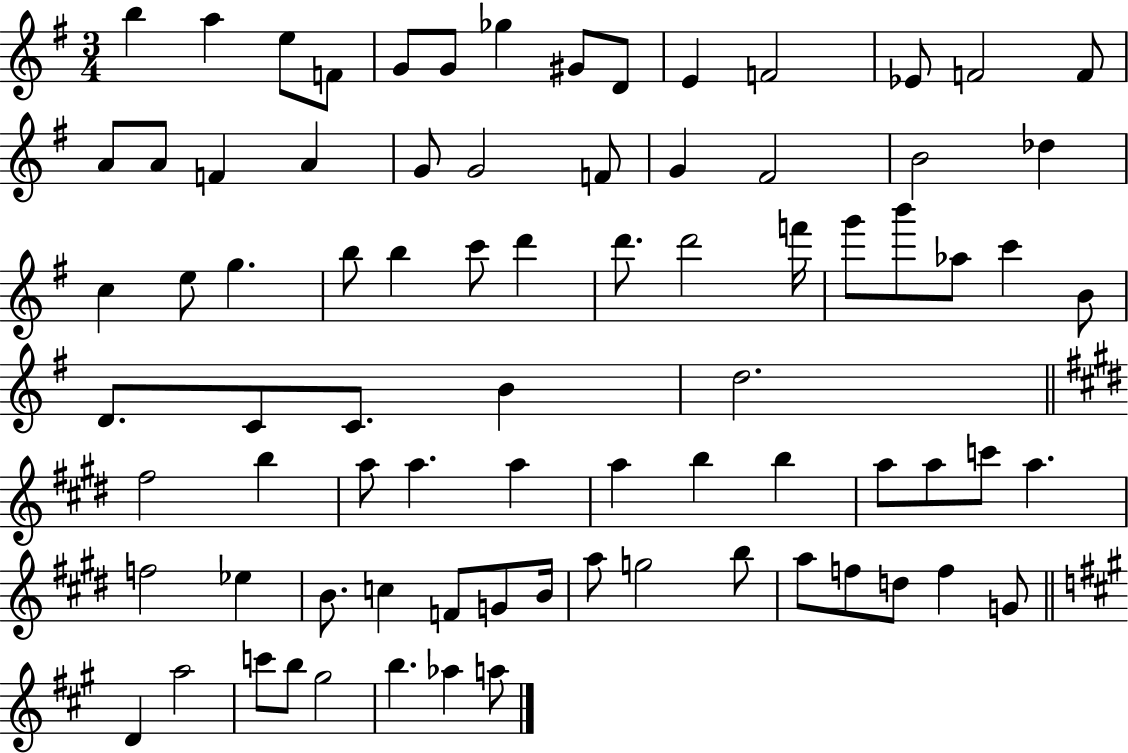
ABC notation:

X:1
T:
M:3/4
L:1/8
K:G
b2 a2 e =F | G G _g2 ^G D | E2 =F4 | _E =F4 =F |
A A =F2 A2 | G G4 =F | G2 F4 | B4 _d2 |
c2 e g3 | b b2 c' d'2 | d'3/2 d'4 =f'/2 | g' b' _a c'2 B |
D3/2 C C3/2 B2 | d6 ||
K:E
f4 b2 | a a3 a2 | a2 b2 b2 | a a =c' a3 |
=f4 _e2 | B3/2 =c2 =F =G B/2 | a =g4 b | a =f =d =f2 =G ||
K:A
D2 a4 | =c' b g4 | b3 _a2 =a |]